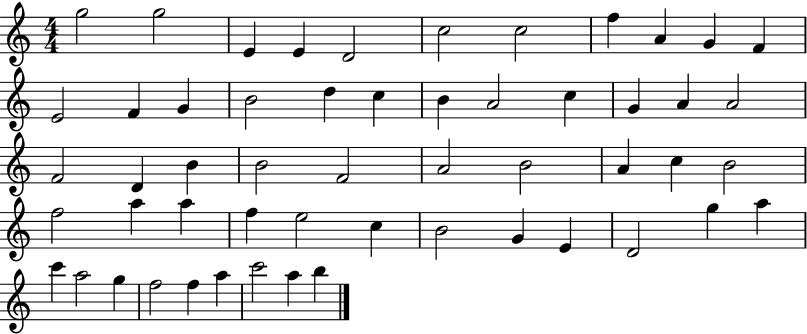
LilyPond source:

{
  \clef treble
  \numericTimeSignature
  \time 4/4
  \key c \major
  g''2 g''2 | e'4 e'4 d'2 | c''2 c''2 | f''4 a'4 g'4 f'4 | \break e'2 f'4 g'4 | b'2 d''4 c''4 | b'4 a'2 c''4 | g'4 a'4 a'2 | \break f'2 d'4 b'4 | b'2 f'2 | a'2 b'2 | a'4 c''4 b'2 | \break f''2 a''4 a''4 | f''4 e''2 c''4 | b'2 g'4 e'4 | d'2 g''4 a''4 | \break c'''4 a''2 g''4 | f''2 f''4 a''4 | c'''2 a''4 b''4 | \bar "|."
}